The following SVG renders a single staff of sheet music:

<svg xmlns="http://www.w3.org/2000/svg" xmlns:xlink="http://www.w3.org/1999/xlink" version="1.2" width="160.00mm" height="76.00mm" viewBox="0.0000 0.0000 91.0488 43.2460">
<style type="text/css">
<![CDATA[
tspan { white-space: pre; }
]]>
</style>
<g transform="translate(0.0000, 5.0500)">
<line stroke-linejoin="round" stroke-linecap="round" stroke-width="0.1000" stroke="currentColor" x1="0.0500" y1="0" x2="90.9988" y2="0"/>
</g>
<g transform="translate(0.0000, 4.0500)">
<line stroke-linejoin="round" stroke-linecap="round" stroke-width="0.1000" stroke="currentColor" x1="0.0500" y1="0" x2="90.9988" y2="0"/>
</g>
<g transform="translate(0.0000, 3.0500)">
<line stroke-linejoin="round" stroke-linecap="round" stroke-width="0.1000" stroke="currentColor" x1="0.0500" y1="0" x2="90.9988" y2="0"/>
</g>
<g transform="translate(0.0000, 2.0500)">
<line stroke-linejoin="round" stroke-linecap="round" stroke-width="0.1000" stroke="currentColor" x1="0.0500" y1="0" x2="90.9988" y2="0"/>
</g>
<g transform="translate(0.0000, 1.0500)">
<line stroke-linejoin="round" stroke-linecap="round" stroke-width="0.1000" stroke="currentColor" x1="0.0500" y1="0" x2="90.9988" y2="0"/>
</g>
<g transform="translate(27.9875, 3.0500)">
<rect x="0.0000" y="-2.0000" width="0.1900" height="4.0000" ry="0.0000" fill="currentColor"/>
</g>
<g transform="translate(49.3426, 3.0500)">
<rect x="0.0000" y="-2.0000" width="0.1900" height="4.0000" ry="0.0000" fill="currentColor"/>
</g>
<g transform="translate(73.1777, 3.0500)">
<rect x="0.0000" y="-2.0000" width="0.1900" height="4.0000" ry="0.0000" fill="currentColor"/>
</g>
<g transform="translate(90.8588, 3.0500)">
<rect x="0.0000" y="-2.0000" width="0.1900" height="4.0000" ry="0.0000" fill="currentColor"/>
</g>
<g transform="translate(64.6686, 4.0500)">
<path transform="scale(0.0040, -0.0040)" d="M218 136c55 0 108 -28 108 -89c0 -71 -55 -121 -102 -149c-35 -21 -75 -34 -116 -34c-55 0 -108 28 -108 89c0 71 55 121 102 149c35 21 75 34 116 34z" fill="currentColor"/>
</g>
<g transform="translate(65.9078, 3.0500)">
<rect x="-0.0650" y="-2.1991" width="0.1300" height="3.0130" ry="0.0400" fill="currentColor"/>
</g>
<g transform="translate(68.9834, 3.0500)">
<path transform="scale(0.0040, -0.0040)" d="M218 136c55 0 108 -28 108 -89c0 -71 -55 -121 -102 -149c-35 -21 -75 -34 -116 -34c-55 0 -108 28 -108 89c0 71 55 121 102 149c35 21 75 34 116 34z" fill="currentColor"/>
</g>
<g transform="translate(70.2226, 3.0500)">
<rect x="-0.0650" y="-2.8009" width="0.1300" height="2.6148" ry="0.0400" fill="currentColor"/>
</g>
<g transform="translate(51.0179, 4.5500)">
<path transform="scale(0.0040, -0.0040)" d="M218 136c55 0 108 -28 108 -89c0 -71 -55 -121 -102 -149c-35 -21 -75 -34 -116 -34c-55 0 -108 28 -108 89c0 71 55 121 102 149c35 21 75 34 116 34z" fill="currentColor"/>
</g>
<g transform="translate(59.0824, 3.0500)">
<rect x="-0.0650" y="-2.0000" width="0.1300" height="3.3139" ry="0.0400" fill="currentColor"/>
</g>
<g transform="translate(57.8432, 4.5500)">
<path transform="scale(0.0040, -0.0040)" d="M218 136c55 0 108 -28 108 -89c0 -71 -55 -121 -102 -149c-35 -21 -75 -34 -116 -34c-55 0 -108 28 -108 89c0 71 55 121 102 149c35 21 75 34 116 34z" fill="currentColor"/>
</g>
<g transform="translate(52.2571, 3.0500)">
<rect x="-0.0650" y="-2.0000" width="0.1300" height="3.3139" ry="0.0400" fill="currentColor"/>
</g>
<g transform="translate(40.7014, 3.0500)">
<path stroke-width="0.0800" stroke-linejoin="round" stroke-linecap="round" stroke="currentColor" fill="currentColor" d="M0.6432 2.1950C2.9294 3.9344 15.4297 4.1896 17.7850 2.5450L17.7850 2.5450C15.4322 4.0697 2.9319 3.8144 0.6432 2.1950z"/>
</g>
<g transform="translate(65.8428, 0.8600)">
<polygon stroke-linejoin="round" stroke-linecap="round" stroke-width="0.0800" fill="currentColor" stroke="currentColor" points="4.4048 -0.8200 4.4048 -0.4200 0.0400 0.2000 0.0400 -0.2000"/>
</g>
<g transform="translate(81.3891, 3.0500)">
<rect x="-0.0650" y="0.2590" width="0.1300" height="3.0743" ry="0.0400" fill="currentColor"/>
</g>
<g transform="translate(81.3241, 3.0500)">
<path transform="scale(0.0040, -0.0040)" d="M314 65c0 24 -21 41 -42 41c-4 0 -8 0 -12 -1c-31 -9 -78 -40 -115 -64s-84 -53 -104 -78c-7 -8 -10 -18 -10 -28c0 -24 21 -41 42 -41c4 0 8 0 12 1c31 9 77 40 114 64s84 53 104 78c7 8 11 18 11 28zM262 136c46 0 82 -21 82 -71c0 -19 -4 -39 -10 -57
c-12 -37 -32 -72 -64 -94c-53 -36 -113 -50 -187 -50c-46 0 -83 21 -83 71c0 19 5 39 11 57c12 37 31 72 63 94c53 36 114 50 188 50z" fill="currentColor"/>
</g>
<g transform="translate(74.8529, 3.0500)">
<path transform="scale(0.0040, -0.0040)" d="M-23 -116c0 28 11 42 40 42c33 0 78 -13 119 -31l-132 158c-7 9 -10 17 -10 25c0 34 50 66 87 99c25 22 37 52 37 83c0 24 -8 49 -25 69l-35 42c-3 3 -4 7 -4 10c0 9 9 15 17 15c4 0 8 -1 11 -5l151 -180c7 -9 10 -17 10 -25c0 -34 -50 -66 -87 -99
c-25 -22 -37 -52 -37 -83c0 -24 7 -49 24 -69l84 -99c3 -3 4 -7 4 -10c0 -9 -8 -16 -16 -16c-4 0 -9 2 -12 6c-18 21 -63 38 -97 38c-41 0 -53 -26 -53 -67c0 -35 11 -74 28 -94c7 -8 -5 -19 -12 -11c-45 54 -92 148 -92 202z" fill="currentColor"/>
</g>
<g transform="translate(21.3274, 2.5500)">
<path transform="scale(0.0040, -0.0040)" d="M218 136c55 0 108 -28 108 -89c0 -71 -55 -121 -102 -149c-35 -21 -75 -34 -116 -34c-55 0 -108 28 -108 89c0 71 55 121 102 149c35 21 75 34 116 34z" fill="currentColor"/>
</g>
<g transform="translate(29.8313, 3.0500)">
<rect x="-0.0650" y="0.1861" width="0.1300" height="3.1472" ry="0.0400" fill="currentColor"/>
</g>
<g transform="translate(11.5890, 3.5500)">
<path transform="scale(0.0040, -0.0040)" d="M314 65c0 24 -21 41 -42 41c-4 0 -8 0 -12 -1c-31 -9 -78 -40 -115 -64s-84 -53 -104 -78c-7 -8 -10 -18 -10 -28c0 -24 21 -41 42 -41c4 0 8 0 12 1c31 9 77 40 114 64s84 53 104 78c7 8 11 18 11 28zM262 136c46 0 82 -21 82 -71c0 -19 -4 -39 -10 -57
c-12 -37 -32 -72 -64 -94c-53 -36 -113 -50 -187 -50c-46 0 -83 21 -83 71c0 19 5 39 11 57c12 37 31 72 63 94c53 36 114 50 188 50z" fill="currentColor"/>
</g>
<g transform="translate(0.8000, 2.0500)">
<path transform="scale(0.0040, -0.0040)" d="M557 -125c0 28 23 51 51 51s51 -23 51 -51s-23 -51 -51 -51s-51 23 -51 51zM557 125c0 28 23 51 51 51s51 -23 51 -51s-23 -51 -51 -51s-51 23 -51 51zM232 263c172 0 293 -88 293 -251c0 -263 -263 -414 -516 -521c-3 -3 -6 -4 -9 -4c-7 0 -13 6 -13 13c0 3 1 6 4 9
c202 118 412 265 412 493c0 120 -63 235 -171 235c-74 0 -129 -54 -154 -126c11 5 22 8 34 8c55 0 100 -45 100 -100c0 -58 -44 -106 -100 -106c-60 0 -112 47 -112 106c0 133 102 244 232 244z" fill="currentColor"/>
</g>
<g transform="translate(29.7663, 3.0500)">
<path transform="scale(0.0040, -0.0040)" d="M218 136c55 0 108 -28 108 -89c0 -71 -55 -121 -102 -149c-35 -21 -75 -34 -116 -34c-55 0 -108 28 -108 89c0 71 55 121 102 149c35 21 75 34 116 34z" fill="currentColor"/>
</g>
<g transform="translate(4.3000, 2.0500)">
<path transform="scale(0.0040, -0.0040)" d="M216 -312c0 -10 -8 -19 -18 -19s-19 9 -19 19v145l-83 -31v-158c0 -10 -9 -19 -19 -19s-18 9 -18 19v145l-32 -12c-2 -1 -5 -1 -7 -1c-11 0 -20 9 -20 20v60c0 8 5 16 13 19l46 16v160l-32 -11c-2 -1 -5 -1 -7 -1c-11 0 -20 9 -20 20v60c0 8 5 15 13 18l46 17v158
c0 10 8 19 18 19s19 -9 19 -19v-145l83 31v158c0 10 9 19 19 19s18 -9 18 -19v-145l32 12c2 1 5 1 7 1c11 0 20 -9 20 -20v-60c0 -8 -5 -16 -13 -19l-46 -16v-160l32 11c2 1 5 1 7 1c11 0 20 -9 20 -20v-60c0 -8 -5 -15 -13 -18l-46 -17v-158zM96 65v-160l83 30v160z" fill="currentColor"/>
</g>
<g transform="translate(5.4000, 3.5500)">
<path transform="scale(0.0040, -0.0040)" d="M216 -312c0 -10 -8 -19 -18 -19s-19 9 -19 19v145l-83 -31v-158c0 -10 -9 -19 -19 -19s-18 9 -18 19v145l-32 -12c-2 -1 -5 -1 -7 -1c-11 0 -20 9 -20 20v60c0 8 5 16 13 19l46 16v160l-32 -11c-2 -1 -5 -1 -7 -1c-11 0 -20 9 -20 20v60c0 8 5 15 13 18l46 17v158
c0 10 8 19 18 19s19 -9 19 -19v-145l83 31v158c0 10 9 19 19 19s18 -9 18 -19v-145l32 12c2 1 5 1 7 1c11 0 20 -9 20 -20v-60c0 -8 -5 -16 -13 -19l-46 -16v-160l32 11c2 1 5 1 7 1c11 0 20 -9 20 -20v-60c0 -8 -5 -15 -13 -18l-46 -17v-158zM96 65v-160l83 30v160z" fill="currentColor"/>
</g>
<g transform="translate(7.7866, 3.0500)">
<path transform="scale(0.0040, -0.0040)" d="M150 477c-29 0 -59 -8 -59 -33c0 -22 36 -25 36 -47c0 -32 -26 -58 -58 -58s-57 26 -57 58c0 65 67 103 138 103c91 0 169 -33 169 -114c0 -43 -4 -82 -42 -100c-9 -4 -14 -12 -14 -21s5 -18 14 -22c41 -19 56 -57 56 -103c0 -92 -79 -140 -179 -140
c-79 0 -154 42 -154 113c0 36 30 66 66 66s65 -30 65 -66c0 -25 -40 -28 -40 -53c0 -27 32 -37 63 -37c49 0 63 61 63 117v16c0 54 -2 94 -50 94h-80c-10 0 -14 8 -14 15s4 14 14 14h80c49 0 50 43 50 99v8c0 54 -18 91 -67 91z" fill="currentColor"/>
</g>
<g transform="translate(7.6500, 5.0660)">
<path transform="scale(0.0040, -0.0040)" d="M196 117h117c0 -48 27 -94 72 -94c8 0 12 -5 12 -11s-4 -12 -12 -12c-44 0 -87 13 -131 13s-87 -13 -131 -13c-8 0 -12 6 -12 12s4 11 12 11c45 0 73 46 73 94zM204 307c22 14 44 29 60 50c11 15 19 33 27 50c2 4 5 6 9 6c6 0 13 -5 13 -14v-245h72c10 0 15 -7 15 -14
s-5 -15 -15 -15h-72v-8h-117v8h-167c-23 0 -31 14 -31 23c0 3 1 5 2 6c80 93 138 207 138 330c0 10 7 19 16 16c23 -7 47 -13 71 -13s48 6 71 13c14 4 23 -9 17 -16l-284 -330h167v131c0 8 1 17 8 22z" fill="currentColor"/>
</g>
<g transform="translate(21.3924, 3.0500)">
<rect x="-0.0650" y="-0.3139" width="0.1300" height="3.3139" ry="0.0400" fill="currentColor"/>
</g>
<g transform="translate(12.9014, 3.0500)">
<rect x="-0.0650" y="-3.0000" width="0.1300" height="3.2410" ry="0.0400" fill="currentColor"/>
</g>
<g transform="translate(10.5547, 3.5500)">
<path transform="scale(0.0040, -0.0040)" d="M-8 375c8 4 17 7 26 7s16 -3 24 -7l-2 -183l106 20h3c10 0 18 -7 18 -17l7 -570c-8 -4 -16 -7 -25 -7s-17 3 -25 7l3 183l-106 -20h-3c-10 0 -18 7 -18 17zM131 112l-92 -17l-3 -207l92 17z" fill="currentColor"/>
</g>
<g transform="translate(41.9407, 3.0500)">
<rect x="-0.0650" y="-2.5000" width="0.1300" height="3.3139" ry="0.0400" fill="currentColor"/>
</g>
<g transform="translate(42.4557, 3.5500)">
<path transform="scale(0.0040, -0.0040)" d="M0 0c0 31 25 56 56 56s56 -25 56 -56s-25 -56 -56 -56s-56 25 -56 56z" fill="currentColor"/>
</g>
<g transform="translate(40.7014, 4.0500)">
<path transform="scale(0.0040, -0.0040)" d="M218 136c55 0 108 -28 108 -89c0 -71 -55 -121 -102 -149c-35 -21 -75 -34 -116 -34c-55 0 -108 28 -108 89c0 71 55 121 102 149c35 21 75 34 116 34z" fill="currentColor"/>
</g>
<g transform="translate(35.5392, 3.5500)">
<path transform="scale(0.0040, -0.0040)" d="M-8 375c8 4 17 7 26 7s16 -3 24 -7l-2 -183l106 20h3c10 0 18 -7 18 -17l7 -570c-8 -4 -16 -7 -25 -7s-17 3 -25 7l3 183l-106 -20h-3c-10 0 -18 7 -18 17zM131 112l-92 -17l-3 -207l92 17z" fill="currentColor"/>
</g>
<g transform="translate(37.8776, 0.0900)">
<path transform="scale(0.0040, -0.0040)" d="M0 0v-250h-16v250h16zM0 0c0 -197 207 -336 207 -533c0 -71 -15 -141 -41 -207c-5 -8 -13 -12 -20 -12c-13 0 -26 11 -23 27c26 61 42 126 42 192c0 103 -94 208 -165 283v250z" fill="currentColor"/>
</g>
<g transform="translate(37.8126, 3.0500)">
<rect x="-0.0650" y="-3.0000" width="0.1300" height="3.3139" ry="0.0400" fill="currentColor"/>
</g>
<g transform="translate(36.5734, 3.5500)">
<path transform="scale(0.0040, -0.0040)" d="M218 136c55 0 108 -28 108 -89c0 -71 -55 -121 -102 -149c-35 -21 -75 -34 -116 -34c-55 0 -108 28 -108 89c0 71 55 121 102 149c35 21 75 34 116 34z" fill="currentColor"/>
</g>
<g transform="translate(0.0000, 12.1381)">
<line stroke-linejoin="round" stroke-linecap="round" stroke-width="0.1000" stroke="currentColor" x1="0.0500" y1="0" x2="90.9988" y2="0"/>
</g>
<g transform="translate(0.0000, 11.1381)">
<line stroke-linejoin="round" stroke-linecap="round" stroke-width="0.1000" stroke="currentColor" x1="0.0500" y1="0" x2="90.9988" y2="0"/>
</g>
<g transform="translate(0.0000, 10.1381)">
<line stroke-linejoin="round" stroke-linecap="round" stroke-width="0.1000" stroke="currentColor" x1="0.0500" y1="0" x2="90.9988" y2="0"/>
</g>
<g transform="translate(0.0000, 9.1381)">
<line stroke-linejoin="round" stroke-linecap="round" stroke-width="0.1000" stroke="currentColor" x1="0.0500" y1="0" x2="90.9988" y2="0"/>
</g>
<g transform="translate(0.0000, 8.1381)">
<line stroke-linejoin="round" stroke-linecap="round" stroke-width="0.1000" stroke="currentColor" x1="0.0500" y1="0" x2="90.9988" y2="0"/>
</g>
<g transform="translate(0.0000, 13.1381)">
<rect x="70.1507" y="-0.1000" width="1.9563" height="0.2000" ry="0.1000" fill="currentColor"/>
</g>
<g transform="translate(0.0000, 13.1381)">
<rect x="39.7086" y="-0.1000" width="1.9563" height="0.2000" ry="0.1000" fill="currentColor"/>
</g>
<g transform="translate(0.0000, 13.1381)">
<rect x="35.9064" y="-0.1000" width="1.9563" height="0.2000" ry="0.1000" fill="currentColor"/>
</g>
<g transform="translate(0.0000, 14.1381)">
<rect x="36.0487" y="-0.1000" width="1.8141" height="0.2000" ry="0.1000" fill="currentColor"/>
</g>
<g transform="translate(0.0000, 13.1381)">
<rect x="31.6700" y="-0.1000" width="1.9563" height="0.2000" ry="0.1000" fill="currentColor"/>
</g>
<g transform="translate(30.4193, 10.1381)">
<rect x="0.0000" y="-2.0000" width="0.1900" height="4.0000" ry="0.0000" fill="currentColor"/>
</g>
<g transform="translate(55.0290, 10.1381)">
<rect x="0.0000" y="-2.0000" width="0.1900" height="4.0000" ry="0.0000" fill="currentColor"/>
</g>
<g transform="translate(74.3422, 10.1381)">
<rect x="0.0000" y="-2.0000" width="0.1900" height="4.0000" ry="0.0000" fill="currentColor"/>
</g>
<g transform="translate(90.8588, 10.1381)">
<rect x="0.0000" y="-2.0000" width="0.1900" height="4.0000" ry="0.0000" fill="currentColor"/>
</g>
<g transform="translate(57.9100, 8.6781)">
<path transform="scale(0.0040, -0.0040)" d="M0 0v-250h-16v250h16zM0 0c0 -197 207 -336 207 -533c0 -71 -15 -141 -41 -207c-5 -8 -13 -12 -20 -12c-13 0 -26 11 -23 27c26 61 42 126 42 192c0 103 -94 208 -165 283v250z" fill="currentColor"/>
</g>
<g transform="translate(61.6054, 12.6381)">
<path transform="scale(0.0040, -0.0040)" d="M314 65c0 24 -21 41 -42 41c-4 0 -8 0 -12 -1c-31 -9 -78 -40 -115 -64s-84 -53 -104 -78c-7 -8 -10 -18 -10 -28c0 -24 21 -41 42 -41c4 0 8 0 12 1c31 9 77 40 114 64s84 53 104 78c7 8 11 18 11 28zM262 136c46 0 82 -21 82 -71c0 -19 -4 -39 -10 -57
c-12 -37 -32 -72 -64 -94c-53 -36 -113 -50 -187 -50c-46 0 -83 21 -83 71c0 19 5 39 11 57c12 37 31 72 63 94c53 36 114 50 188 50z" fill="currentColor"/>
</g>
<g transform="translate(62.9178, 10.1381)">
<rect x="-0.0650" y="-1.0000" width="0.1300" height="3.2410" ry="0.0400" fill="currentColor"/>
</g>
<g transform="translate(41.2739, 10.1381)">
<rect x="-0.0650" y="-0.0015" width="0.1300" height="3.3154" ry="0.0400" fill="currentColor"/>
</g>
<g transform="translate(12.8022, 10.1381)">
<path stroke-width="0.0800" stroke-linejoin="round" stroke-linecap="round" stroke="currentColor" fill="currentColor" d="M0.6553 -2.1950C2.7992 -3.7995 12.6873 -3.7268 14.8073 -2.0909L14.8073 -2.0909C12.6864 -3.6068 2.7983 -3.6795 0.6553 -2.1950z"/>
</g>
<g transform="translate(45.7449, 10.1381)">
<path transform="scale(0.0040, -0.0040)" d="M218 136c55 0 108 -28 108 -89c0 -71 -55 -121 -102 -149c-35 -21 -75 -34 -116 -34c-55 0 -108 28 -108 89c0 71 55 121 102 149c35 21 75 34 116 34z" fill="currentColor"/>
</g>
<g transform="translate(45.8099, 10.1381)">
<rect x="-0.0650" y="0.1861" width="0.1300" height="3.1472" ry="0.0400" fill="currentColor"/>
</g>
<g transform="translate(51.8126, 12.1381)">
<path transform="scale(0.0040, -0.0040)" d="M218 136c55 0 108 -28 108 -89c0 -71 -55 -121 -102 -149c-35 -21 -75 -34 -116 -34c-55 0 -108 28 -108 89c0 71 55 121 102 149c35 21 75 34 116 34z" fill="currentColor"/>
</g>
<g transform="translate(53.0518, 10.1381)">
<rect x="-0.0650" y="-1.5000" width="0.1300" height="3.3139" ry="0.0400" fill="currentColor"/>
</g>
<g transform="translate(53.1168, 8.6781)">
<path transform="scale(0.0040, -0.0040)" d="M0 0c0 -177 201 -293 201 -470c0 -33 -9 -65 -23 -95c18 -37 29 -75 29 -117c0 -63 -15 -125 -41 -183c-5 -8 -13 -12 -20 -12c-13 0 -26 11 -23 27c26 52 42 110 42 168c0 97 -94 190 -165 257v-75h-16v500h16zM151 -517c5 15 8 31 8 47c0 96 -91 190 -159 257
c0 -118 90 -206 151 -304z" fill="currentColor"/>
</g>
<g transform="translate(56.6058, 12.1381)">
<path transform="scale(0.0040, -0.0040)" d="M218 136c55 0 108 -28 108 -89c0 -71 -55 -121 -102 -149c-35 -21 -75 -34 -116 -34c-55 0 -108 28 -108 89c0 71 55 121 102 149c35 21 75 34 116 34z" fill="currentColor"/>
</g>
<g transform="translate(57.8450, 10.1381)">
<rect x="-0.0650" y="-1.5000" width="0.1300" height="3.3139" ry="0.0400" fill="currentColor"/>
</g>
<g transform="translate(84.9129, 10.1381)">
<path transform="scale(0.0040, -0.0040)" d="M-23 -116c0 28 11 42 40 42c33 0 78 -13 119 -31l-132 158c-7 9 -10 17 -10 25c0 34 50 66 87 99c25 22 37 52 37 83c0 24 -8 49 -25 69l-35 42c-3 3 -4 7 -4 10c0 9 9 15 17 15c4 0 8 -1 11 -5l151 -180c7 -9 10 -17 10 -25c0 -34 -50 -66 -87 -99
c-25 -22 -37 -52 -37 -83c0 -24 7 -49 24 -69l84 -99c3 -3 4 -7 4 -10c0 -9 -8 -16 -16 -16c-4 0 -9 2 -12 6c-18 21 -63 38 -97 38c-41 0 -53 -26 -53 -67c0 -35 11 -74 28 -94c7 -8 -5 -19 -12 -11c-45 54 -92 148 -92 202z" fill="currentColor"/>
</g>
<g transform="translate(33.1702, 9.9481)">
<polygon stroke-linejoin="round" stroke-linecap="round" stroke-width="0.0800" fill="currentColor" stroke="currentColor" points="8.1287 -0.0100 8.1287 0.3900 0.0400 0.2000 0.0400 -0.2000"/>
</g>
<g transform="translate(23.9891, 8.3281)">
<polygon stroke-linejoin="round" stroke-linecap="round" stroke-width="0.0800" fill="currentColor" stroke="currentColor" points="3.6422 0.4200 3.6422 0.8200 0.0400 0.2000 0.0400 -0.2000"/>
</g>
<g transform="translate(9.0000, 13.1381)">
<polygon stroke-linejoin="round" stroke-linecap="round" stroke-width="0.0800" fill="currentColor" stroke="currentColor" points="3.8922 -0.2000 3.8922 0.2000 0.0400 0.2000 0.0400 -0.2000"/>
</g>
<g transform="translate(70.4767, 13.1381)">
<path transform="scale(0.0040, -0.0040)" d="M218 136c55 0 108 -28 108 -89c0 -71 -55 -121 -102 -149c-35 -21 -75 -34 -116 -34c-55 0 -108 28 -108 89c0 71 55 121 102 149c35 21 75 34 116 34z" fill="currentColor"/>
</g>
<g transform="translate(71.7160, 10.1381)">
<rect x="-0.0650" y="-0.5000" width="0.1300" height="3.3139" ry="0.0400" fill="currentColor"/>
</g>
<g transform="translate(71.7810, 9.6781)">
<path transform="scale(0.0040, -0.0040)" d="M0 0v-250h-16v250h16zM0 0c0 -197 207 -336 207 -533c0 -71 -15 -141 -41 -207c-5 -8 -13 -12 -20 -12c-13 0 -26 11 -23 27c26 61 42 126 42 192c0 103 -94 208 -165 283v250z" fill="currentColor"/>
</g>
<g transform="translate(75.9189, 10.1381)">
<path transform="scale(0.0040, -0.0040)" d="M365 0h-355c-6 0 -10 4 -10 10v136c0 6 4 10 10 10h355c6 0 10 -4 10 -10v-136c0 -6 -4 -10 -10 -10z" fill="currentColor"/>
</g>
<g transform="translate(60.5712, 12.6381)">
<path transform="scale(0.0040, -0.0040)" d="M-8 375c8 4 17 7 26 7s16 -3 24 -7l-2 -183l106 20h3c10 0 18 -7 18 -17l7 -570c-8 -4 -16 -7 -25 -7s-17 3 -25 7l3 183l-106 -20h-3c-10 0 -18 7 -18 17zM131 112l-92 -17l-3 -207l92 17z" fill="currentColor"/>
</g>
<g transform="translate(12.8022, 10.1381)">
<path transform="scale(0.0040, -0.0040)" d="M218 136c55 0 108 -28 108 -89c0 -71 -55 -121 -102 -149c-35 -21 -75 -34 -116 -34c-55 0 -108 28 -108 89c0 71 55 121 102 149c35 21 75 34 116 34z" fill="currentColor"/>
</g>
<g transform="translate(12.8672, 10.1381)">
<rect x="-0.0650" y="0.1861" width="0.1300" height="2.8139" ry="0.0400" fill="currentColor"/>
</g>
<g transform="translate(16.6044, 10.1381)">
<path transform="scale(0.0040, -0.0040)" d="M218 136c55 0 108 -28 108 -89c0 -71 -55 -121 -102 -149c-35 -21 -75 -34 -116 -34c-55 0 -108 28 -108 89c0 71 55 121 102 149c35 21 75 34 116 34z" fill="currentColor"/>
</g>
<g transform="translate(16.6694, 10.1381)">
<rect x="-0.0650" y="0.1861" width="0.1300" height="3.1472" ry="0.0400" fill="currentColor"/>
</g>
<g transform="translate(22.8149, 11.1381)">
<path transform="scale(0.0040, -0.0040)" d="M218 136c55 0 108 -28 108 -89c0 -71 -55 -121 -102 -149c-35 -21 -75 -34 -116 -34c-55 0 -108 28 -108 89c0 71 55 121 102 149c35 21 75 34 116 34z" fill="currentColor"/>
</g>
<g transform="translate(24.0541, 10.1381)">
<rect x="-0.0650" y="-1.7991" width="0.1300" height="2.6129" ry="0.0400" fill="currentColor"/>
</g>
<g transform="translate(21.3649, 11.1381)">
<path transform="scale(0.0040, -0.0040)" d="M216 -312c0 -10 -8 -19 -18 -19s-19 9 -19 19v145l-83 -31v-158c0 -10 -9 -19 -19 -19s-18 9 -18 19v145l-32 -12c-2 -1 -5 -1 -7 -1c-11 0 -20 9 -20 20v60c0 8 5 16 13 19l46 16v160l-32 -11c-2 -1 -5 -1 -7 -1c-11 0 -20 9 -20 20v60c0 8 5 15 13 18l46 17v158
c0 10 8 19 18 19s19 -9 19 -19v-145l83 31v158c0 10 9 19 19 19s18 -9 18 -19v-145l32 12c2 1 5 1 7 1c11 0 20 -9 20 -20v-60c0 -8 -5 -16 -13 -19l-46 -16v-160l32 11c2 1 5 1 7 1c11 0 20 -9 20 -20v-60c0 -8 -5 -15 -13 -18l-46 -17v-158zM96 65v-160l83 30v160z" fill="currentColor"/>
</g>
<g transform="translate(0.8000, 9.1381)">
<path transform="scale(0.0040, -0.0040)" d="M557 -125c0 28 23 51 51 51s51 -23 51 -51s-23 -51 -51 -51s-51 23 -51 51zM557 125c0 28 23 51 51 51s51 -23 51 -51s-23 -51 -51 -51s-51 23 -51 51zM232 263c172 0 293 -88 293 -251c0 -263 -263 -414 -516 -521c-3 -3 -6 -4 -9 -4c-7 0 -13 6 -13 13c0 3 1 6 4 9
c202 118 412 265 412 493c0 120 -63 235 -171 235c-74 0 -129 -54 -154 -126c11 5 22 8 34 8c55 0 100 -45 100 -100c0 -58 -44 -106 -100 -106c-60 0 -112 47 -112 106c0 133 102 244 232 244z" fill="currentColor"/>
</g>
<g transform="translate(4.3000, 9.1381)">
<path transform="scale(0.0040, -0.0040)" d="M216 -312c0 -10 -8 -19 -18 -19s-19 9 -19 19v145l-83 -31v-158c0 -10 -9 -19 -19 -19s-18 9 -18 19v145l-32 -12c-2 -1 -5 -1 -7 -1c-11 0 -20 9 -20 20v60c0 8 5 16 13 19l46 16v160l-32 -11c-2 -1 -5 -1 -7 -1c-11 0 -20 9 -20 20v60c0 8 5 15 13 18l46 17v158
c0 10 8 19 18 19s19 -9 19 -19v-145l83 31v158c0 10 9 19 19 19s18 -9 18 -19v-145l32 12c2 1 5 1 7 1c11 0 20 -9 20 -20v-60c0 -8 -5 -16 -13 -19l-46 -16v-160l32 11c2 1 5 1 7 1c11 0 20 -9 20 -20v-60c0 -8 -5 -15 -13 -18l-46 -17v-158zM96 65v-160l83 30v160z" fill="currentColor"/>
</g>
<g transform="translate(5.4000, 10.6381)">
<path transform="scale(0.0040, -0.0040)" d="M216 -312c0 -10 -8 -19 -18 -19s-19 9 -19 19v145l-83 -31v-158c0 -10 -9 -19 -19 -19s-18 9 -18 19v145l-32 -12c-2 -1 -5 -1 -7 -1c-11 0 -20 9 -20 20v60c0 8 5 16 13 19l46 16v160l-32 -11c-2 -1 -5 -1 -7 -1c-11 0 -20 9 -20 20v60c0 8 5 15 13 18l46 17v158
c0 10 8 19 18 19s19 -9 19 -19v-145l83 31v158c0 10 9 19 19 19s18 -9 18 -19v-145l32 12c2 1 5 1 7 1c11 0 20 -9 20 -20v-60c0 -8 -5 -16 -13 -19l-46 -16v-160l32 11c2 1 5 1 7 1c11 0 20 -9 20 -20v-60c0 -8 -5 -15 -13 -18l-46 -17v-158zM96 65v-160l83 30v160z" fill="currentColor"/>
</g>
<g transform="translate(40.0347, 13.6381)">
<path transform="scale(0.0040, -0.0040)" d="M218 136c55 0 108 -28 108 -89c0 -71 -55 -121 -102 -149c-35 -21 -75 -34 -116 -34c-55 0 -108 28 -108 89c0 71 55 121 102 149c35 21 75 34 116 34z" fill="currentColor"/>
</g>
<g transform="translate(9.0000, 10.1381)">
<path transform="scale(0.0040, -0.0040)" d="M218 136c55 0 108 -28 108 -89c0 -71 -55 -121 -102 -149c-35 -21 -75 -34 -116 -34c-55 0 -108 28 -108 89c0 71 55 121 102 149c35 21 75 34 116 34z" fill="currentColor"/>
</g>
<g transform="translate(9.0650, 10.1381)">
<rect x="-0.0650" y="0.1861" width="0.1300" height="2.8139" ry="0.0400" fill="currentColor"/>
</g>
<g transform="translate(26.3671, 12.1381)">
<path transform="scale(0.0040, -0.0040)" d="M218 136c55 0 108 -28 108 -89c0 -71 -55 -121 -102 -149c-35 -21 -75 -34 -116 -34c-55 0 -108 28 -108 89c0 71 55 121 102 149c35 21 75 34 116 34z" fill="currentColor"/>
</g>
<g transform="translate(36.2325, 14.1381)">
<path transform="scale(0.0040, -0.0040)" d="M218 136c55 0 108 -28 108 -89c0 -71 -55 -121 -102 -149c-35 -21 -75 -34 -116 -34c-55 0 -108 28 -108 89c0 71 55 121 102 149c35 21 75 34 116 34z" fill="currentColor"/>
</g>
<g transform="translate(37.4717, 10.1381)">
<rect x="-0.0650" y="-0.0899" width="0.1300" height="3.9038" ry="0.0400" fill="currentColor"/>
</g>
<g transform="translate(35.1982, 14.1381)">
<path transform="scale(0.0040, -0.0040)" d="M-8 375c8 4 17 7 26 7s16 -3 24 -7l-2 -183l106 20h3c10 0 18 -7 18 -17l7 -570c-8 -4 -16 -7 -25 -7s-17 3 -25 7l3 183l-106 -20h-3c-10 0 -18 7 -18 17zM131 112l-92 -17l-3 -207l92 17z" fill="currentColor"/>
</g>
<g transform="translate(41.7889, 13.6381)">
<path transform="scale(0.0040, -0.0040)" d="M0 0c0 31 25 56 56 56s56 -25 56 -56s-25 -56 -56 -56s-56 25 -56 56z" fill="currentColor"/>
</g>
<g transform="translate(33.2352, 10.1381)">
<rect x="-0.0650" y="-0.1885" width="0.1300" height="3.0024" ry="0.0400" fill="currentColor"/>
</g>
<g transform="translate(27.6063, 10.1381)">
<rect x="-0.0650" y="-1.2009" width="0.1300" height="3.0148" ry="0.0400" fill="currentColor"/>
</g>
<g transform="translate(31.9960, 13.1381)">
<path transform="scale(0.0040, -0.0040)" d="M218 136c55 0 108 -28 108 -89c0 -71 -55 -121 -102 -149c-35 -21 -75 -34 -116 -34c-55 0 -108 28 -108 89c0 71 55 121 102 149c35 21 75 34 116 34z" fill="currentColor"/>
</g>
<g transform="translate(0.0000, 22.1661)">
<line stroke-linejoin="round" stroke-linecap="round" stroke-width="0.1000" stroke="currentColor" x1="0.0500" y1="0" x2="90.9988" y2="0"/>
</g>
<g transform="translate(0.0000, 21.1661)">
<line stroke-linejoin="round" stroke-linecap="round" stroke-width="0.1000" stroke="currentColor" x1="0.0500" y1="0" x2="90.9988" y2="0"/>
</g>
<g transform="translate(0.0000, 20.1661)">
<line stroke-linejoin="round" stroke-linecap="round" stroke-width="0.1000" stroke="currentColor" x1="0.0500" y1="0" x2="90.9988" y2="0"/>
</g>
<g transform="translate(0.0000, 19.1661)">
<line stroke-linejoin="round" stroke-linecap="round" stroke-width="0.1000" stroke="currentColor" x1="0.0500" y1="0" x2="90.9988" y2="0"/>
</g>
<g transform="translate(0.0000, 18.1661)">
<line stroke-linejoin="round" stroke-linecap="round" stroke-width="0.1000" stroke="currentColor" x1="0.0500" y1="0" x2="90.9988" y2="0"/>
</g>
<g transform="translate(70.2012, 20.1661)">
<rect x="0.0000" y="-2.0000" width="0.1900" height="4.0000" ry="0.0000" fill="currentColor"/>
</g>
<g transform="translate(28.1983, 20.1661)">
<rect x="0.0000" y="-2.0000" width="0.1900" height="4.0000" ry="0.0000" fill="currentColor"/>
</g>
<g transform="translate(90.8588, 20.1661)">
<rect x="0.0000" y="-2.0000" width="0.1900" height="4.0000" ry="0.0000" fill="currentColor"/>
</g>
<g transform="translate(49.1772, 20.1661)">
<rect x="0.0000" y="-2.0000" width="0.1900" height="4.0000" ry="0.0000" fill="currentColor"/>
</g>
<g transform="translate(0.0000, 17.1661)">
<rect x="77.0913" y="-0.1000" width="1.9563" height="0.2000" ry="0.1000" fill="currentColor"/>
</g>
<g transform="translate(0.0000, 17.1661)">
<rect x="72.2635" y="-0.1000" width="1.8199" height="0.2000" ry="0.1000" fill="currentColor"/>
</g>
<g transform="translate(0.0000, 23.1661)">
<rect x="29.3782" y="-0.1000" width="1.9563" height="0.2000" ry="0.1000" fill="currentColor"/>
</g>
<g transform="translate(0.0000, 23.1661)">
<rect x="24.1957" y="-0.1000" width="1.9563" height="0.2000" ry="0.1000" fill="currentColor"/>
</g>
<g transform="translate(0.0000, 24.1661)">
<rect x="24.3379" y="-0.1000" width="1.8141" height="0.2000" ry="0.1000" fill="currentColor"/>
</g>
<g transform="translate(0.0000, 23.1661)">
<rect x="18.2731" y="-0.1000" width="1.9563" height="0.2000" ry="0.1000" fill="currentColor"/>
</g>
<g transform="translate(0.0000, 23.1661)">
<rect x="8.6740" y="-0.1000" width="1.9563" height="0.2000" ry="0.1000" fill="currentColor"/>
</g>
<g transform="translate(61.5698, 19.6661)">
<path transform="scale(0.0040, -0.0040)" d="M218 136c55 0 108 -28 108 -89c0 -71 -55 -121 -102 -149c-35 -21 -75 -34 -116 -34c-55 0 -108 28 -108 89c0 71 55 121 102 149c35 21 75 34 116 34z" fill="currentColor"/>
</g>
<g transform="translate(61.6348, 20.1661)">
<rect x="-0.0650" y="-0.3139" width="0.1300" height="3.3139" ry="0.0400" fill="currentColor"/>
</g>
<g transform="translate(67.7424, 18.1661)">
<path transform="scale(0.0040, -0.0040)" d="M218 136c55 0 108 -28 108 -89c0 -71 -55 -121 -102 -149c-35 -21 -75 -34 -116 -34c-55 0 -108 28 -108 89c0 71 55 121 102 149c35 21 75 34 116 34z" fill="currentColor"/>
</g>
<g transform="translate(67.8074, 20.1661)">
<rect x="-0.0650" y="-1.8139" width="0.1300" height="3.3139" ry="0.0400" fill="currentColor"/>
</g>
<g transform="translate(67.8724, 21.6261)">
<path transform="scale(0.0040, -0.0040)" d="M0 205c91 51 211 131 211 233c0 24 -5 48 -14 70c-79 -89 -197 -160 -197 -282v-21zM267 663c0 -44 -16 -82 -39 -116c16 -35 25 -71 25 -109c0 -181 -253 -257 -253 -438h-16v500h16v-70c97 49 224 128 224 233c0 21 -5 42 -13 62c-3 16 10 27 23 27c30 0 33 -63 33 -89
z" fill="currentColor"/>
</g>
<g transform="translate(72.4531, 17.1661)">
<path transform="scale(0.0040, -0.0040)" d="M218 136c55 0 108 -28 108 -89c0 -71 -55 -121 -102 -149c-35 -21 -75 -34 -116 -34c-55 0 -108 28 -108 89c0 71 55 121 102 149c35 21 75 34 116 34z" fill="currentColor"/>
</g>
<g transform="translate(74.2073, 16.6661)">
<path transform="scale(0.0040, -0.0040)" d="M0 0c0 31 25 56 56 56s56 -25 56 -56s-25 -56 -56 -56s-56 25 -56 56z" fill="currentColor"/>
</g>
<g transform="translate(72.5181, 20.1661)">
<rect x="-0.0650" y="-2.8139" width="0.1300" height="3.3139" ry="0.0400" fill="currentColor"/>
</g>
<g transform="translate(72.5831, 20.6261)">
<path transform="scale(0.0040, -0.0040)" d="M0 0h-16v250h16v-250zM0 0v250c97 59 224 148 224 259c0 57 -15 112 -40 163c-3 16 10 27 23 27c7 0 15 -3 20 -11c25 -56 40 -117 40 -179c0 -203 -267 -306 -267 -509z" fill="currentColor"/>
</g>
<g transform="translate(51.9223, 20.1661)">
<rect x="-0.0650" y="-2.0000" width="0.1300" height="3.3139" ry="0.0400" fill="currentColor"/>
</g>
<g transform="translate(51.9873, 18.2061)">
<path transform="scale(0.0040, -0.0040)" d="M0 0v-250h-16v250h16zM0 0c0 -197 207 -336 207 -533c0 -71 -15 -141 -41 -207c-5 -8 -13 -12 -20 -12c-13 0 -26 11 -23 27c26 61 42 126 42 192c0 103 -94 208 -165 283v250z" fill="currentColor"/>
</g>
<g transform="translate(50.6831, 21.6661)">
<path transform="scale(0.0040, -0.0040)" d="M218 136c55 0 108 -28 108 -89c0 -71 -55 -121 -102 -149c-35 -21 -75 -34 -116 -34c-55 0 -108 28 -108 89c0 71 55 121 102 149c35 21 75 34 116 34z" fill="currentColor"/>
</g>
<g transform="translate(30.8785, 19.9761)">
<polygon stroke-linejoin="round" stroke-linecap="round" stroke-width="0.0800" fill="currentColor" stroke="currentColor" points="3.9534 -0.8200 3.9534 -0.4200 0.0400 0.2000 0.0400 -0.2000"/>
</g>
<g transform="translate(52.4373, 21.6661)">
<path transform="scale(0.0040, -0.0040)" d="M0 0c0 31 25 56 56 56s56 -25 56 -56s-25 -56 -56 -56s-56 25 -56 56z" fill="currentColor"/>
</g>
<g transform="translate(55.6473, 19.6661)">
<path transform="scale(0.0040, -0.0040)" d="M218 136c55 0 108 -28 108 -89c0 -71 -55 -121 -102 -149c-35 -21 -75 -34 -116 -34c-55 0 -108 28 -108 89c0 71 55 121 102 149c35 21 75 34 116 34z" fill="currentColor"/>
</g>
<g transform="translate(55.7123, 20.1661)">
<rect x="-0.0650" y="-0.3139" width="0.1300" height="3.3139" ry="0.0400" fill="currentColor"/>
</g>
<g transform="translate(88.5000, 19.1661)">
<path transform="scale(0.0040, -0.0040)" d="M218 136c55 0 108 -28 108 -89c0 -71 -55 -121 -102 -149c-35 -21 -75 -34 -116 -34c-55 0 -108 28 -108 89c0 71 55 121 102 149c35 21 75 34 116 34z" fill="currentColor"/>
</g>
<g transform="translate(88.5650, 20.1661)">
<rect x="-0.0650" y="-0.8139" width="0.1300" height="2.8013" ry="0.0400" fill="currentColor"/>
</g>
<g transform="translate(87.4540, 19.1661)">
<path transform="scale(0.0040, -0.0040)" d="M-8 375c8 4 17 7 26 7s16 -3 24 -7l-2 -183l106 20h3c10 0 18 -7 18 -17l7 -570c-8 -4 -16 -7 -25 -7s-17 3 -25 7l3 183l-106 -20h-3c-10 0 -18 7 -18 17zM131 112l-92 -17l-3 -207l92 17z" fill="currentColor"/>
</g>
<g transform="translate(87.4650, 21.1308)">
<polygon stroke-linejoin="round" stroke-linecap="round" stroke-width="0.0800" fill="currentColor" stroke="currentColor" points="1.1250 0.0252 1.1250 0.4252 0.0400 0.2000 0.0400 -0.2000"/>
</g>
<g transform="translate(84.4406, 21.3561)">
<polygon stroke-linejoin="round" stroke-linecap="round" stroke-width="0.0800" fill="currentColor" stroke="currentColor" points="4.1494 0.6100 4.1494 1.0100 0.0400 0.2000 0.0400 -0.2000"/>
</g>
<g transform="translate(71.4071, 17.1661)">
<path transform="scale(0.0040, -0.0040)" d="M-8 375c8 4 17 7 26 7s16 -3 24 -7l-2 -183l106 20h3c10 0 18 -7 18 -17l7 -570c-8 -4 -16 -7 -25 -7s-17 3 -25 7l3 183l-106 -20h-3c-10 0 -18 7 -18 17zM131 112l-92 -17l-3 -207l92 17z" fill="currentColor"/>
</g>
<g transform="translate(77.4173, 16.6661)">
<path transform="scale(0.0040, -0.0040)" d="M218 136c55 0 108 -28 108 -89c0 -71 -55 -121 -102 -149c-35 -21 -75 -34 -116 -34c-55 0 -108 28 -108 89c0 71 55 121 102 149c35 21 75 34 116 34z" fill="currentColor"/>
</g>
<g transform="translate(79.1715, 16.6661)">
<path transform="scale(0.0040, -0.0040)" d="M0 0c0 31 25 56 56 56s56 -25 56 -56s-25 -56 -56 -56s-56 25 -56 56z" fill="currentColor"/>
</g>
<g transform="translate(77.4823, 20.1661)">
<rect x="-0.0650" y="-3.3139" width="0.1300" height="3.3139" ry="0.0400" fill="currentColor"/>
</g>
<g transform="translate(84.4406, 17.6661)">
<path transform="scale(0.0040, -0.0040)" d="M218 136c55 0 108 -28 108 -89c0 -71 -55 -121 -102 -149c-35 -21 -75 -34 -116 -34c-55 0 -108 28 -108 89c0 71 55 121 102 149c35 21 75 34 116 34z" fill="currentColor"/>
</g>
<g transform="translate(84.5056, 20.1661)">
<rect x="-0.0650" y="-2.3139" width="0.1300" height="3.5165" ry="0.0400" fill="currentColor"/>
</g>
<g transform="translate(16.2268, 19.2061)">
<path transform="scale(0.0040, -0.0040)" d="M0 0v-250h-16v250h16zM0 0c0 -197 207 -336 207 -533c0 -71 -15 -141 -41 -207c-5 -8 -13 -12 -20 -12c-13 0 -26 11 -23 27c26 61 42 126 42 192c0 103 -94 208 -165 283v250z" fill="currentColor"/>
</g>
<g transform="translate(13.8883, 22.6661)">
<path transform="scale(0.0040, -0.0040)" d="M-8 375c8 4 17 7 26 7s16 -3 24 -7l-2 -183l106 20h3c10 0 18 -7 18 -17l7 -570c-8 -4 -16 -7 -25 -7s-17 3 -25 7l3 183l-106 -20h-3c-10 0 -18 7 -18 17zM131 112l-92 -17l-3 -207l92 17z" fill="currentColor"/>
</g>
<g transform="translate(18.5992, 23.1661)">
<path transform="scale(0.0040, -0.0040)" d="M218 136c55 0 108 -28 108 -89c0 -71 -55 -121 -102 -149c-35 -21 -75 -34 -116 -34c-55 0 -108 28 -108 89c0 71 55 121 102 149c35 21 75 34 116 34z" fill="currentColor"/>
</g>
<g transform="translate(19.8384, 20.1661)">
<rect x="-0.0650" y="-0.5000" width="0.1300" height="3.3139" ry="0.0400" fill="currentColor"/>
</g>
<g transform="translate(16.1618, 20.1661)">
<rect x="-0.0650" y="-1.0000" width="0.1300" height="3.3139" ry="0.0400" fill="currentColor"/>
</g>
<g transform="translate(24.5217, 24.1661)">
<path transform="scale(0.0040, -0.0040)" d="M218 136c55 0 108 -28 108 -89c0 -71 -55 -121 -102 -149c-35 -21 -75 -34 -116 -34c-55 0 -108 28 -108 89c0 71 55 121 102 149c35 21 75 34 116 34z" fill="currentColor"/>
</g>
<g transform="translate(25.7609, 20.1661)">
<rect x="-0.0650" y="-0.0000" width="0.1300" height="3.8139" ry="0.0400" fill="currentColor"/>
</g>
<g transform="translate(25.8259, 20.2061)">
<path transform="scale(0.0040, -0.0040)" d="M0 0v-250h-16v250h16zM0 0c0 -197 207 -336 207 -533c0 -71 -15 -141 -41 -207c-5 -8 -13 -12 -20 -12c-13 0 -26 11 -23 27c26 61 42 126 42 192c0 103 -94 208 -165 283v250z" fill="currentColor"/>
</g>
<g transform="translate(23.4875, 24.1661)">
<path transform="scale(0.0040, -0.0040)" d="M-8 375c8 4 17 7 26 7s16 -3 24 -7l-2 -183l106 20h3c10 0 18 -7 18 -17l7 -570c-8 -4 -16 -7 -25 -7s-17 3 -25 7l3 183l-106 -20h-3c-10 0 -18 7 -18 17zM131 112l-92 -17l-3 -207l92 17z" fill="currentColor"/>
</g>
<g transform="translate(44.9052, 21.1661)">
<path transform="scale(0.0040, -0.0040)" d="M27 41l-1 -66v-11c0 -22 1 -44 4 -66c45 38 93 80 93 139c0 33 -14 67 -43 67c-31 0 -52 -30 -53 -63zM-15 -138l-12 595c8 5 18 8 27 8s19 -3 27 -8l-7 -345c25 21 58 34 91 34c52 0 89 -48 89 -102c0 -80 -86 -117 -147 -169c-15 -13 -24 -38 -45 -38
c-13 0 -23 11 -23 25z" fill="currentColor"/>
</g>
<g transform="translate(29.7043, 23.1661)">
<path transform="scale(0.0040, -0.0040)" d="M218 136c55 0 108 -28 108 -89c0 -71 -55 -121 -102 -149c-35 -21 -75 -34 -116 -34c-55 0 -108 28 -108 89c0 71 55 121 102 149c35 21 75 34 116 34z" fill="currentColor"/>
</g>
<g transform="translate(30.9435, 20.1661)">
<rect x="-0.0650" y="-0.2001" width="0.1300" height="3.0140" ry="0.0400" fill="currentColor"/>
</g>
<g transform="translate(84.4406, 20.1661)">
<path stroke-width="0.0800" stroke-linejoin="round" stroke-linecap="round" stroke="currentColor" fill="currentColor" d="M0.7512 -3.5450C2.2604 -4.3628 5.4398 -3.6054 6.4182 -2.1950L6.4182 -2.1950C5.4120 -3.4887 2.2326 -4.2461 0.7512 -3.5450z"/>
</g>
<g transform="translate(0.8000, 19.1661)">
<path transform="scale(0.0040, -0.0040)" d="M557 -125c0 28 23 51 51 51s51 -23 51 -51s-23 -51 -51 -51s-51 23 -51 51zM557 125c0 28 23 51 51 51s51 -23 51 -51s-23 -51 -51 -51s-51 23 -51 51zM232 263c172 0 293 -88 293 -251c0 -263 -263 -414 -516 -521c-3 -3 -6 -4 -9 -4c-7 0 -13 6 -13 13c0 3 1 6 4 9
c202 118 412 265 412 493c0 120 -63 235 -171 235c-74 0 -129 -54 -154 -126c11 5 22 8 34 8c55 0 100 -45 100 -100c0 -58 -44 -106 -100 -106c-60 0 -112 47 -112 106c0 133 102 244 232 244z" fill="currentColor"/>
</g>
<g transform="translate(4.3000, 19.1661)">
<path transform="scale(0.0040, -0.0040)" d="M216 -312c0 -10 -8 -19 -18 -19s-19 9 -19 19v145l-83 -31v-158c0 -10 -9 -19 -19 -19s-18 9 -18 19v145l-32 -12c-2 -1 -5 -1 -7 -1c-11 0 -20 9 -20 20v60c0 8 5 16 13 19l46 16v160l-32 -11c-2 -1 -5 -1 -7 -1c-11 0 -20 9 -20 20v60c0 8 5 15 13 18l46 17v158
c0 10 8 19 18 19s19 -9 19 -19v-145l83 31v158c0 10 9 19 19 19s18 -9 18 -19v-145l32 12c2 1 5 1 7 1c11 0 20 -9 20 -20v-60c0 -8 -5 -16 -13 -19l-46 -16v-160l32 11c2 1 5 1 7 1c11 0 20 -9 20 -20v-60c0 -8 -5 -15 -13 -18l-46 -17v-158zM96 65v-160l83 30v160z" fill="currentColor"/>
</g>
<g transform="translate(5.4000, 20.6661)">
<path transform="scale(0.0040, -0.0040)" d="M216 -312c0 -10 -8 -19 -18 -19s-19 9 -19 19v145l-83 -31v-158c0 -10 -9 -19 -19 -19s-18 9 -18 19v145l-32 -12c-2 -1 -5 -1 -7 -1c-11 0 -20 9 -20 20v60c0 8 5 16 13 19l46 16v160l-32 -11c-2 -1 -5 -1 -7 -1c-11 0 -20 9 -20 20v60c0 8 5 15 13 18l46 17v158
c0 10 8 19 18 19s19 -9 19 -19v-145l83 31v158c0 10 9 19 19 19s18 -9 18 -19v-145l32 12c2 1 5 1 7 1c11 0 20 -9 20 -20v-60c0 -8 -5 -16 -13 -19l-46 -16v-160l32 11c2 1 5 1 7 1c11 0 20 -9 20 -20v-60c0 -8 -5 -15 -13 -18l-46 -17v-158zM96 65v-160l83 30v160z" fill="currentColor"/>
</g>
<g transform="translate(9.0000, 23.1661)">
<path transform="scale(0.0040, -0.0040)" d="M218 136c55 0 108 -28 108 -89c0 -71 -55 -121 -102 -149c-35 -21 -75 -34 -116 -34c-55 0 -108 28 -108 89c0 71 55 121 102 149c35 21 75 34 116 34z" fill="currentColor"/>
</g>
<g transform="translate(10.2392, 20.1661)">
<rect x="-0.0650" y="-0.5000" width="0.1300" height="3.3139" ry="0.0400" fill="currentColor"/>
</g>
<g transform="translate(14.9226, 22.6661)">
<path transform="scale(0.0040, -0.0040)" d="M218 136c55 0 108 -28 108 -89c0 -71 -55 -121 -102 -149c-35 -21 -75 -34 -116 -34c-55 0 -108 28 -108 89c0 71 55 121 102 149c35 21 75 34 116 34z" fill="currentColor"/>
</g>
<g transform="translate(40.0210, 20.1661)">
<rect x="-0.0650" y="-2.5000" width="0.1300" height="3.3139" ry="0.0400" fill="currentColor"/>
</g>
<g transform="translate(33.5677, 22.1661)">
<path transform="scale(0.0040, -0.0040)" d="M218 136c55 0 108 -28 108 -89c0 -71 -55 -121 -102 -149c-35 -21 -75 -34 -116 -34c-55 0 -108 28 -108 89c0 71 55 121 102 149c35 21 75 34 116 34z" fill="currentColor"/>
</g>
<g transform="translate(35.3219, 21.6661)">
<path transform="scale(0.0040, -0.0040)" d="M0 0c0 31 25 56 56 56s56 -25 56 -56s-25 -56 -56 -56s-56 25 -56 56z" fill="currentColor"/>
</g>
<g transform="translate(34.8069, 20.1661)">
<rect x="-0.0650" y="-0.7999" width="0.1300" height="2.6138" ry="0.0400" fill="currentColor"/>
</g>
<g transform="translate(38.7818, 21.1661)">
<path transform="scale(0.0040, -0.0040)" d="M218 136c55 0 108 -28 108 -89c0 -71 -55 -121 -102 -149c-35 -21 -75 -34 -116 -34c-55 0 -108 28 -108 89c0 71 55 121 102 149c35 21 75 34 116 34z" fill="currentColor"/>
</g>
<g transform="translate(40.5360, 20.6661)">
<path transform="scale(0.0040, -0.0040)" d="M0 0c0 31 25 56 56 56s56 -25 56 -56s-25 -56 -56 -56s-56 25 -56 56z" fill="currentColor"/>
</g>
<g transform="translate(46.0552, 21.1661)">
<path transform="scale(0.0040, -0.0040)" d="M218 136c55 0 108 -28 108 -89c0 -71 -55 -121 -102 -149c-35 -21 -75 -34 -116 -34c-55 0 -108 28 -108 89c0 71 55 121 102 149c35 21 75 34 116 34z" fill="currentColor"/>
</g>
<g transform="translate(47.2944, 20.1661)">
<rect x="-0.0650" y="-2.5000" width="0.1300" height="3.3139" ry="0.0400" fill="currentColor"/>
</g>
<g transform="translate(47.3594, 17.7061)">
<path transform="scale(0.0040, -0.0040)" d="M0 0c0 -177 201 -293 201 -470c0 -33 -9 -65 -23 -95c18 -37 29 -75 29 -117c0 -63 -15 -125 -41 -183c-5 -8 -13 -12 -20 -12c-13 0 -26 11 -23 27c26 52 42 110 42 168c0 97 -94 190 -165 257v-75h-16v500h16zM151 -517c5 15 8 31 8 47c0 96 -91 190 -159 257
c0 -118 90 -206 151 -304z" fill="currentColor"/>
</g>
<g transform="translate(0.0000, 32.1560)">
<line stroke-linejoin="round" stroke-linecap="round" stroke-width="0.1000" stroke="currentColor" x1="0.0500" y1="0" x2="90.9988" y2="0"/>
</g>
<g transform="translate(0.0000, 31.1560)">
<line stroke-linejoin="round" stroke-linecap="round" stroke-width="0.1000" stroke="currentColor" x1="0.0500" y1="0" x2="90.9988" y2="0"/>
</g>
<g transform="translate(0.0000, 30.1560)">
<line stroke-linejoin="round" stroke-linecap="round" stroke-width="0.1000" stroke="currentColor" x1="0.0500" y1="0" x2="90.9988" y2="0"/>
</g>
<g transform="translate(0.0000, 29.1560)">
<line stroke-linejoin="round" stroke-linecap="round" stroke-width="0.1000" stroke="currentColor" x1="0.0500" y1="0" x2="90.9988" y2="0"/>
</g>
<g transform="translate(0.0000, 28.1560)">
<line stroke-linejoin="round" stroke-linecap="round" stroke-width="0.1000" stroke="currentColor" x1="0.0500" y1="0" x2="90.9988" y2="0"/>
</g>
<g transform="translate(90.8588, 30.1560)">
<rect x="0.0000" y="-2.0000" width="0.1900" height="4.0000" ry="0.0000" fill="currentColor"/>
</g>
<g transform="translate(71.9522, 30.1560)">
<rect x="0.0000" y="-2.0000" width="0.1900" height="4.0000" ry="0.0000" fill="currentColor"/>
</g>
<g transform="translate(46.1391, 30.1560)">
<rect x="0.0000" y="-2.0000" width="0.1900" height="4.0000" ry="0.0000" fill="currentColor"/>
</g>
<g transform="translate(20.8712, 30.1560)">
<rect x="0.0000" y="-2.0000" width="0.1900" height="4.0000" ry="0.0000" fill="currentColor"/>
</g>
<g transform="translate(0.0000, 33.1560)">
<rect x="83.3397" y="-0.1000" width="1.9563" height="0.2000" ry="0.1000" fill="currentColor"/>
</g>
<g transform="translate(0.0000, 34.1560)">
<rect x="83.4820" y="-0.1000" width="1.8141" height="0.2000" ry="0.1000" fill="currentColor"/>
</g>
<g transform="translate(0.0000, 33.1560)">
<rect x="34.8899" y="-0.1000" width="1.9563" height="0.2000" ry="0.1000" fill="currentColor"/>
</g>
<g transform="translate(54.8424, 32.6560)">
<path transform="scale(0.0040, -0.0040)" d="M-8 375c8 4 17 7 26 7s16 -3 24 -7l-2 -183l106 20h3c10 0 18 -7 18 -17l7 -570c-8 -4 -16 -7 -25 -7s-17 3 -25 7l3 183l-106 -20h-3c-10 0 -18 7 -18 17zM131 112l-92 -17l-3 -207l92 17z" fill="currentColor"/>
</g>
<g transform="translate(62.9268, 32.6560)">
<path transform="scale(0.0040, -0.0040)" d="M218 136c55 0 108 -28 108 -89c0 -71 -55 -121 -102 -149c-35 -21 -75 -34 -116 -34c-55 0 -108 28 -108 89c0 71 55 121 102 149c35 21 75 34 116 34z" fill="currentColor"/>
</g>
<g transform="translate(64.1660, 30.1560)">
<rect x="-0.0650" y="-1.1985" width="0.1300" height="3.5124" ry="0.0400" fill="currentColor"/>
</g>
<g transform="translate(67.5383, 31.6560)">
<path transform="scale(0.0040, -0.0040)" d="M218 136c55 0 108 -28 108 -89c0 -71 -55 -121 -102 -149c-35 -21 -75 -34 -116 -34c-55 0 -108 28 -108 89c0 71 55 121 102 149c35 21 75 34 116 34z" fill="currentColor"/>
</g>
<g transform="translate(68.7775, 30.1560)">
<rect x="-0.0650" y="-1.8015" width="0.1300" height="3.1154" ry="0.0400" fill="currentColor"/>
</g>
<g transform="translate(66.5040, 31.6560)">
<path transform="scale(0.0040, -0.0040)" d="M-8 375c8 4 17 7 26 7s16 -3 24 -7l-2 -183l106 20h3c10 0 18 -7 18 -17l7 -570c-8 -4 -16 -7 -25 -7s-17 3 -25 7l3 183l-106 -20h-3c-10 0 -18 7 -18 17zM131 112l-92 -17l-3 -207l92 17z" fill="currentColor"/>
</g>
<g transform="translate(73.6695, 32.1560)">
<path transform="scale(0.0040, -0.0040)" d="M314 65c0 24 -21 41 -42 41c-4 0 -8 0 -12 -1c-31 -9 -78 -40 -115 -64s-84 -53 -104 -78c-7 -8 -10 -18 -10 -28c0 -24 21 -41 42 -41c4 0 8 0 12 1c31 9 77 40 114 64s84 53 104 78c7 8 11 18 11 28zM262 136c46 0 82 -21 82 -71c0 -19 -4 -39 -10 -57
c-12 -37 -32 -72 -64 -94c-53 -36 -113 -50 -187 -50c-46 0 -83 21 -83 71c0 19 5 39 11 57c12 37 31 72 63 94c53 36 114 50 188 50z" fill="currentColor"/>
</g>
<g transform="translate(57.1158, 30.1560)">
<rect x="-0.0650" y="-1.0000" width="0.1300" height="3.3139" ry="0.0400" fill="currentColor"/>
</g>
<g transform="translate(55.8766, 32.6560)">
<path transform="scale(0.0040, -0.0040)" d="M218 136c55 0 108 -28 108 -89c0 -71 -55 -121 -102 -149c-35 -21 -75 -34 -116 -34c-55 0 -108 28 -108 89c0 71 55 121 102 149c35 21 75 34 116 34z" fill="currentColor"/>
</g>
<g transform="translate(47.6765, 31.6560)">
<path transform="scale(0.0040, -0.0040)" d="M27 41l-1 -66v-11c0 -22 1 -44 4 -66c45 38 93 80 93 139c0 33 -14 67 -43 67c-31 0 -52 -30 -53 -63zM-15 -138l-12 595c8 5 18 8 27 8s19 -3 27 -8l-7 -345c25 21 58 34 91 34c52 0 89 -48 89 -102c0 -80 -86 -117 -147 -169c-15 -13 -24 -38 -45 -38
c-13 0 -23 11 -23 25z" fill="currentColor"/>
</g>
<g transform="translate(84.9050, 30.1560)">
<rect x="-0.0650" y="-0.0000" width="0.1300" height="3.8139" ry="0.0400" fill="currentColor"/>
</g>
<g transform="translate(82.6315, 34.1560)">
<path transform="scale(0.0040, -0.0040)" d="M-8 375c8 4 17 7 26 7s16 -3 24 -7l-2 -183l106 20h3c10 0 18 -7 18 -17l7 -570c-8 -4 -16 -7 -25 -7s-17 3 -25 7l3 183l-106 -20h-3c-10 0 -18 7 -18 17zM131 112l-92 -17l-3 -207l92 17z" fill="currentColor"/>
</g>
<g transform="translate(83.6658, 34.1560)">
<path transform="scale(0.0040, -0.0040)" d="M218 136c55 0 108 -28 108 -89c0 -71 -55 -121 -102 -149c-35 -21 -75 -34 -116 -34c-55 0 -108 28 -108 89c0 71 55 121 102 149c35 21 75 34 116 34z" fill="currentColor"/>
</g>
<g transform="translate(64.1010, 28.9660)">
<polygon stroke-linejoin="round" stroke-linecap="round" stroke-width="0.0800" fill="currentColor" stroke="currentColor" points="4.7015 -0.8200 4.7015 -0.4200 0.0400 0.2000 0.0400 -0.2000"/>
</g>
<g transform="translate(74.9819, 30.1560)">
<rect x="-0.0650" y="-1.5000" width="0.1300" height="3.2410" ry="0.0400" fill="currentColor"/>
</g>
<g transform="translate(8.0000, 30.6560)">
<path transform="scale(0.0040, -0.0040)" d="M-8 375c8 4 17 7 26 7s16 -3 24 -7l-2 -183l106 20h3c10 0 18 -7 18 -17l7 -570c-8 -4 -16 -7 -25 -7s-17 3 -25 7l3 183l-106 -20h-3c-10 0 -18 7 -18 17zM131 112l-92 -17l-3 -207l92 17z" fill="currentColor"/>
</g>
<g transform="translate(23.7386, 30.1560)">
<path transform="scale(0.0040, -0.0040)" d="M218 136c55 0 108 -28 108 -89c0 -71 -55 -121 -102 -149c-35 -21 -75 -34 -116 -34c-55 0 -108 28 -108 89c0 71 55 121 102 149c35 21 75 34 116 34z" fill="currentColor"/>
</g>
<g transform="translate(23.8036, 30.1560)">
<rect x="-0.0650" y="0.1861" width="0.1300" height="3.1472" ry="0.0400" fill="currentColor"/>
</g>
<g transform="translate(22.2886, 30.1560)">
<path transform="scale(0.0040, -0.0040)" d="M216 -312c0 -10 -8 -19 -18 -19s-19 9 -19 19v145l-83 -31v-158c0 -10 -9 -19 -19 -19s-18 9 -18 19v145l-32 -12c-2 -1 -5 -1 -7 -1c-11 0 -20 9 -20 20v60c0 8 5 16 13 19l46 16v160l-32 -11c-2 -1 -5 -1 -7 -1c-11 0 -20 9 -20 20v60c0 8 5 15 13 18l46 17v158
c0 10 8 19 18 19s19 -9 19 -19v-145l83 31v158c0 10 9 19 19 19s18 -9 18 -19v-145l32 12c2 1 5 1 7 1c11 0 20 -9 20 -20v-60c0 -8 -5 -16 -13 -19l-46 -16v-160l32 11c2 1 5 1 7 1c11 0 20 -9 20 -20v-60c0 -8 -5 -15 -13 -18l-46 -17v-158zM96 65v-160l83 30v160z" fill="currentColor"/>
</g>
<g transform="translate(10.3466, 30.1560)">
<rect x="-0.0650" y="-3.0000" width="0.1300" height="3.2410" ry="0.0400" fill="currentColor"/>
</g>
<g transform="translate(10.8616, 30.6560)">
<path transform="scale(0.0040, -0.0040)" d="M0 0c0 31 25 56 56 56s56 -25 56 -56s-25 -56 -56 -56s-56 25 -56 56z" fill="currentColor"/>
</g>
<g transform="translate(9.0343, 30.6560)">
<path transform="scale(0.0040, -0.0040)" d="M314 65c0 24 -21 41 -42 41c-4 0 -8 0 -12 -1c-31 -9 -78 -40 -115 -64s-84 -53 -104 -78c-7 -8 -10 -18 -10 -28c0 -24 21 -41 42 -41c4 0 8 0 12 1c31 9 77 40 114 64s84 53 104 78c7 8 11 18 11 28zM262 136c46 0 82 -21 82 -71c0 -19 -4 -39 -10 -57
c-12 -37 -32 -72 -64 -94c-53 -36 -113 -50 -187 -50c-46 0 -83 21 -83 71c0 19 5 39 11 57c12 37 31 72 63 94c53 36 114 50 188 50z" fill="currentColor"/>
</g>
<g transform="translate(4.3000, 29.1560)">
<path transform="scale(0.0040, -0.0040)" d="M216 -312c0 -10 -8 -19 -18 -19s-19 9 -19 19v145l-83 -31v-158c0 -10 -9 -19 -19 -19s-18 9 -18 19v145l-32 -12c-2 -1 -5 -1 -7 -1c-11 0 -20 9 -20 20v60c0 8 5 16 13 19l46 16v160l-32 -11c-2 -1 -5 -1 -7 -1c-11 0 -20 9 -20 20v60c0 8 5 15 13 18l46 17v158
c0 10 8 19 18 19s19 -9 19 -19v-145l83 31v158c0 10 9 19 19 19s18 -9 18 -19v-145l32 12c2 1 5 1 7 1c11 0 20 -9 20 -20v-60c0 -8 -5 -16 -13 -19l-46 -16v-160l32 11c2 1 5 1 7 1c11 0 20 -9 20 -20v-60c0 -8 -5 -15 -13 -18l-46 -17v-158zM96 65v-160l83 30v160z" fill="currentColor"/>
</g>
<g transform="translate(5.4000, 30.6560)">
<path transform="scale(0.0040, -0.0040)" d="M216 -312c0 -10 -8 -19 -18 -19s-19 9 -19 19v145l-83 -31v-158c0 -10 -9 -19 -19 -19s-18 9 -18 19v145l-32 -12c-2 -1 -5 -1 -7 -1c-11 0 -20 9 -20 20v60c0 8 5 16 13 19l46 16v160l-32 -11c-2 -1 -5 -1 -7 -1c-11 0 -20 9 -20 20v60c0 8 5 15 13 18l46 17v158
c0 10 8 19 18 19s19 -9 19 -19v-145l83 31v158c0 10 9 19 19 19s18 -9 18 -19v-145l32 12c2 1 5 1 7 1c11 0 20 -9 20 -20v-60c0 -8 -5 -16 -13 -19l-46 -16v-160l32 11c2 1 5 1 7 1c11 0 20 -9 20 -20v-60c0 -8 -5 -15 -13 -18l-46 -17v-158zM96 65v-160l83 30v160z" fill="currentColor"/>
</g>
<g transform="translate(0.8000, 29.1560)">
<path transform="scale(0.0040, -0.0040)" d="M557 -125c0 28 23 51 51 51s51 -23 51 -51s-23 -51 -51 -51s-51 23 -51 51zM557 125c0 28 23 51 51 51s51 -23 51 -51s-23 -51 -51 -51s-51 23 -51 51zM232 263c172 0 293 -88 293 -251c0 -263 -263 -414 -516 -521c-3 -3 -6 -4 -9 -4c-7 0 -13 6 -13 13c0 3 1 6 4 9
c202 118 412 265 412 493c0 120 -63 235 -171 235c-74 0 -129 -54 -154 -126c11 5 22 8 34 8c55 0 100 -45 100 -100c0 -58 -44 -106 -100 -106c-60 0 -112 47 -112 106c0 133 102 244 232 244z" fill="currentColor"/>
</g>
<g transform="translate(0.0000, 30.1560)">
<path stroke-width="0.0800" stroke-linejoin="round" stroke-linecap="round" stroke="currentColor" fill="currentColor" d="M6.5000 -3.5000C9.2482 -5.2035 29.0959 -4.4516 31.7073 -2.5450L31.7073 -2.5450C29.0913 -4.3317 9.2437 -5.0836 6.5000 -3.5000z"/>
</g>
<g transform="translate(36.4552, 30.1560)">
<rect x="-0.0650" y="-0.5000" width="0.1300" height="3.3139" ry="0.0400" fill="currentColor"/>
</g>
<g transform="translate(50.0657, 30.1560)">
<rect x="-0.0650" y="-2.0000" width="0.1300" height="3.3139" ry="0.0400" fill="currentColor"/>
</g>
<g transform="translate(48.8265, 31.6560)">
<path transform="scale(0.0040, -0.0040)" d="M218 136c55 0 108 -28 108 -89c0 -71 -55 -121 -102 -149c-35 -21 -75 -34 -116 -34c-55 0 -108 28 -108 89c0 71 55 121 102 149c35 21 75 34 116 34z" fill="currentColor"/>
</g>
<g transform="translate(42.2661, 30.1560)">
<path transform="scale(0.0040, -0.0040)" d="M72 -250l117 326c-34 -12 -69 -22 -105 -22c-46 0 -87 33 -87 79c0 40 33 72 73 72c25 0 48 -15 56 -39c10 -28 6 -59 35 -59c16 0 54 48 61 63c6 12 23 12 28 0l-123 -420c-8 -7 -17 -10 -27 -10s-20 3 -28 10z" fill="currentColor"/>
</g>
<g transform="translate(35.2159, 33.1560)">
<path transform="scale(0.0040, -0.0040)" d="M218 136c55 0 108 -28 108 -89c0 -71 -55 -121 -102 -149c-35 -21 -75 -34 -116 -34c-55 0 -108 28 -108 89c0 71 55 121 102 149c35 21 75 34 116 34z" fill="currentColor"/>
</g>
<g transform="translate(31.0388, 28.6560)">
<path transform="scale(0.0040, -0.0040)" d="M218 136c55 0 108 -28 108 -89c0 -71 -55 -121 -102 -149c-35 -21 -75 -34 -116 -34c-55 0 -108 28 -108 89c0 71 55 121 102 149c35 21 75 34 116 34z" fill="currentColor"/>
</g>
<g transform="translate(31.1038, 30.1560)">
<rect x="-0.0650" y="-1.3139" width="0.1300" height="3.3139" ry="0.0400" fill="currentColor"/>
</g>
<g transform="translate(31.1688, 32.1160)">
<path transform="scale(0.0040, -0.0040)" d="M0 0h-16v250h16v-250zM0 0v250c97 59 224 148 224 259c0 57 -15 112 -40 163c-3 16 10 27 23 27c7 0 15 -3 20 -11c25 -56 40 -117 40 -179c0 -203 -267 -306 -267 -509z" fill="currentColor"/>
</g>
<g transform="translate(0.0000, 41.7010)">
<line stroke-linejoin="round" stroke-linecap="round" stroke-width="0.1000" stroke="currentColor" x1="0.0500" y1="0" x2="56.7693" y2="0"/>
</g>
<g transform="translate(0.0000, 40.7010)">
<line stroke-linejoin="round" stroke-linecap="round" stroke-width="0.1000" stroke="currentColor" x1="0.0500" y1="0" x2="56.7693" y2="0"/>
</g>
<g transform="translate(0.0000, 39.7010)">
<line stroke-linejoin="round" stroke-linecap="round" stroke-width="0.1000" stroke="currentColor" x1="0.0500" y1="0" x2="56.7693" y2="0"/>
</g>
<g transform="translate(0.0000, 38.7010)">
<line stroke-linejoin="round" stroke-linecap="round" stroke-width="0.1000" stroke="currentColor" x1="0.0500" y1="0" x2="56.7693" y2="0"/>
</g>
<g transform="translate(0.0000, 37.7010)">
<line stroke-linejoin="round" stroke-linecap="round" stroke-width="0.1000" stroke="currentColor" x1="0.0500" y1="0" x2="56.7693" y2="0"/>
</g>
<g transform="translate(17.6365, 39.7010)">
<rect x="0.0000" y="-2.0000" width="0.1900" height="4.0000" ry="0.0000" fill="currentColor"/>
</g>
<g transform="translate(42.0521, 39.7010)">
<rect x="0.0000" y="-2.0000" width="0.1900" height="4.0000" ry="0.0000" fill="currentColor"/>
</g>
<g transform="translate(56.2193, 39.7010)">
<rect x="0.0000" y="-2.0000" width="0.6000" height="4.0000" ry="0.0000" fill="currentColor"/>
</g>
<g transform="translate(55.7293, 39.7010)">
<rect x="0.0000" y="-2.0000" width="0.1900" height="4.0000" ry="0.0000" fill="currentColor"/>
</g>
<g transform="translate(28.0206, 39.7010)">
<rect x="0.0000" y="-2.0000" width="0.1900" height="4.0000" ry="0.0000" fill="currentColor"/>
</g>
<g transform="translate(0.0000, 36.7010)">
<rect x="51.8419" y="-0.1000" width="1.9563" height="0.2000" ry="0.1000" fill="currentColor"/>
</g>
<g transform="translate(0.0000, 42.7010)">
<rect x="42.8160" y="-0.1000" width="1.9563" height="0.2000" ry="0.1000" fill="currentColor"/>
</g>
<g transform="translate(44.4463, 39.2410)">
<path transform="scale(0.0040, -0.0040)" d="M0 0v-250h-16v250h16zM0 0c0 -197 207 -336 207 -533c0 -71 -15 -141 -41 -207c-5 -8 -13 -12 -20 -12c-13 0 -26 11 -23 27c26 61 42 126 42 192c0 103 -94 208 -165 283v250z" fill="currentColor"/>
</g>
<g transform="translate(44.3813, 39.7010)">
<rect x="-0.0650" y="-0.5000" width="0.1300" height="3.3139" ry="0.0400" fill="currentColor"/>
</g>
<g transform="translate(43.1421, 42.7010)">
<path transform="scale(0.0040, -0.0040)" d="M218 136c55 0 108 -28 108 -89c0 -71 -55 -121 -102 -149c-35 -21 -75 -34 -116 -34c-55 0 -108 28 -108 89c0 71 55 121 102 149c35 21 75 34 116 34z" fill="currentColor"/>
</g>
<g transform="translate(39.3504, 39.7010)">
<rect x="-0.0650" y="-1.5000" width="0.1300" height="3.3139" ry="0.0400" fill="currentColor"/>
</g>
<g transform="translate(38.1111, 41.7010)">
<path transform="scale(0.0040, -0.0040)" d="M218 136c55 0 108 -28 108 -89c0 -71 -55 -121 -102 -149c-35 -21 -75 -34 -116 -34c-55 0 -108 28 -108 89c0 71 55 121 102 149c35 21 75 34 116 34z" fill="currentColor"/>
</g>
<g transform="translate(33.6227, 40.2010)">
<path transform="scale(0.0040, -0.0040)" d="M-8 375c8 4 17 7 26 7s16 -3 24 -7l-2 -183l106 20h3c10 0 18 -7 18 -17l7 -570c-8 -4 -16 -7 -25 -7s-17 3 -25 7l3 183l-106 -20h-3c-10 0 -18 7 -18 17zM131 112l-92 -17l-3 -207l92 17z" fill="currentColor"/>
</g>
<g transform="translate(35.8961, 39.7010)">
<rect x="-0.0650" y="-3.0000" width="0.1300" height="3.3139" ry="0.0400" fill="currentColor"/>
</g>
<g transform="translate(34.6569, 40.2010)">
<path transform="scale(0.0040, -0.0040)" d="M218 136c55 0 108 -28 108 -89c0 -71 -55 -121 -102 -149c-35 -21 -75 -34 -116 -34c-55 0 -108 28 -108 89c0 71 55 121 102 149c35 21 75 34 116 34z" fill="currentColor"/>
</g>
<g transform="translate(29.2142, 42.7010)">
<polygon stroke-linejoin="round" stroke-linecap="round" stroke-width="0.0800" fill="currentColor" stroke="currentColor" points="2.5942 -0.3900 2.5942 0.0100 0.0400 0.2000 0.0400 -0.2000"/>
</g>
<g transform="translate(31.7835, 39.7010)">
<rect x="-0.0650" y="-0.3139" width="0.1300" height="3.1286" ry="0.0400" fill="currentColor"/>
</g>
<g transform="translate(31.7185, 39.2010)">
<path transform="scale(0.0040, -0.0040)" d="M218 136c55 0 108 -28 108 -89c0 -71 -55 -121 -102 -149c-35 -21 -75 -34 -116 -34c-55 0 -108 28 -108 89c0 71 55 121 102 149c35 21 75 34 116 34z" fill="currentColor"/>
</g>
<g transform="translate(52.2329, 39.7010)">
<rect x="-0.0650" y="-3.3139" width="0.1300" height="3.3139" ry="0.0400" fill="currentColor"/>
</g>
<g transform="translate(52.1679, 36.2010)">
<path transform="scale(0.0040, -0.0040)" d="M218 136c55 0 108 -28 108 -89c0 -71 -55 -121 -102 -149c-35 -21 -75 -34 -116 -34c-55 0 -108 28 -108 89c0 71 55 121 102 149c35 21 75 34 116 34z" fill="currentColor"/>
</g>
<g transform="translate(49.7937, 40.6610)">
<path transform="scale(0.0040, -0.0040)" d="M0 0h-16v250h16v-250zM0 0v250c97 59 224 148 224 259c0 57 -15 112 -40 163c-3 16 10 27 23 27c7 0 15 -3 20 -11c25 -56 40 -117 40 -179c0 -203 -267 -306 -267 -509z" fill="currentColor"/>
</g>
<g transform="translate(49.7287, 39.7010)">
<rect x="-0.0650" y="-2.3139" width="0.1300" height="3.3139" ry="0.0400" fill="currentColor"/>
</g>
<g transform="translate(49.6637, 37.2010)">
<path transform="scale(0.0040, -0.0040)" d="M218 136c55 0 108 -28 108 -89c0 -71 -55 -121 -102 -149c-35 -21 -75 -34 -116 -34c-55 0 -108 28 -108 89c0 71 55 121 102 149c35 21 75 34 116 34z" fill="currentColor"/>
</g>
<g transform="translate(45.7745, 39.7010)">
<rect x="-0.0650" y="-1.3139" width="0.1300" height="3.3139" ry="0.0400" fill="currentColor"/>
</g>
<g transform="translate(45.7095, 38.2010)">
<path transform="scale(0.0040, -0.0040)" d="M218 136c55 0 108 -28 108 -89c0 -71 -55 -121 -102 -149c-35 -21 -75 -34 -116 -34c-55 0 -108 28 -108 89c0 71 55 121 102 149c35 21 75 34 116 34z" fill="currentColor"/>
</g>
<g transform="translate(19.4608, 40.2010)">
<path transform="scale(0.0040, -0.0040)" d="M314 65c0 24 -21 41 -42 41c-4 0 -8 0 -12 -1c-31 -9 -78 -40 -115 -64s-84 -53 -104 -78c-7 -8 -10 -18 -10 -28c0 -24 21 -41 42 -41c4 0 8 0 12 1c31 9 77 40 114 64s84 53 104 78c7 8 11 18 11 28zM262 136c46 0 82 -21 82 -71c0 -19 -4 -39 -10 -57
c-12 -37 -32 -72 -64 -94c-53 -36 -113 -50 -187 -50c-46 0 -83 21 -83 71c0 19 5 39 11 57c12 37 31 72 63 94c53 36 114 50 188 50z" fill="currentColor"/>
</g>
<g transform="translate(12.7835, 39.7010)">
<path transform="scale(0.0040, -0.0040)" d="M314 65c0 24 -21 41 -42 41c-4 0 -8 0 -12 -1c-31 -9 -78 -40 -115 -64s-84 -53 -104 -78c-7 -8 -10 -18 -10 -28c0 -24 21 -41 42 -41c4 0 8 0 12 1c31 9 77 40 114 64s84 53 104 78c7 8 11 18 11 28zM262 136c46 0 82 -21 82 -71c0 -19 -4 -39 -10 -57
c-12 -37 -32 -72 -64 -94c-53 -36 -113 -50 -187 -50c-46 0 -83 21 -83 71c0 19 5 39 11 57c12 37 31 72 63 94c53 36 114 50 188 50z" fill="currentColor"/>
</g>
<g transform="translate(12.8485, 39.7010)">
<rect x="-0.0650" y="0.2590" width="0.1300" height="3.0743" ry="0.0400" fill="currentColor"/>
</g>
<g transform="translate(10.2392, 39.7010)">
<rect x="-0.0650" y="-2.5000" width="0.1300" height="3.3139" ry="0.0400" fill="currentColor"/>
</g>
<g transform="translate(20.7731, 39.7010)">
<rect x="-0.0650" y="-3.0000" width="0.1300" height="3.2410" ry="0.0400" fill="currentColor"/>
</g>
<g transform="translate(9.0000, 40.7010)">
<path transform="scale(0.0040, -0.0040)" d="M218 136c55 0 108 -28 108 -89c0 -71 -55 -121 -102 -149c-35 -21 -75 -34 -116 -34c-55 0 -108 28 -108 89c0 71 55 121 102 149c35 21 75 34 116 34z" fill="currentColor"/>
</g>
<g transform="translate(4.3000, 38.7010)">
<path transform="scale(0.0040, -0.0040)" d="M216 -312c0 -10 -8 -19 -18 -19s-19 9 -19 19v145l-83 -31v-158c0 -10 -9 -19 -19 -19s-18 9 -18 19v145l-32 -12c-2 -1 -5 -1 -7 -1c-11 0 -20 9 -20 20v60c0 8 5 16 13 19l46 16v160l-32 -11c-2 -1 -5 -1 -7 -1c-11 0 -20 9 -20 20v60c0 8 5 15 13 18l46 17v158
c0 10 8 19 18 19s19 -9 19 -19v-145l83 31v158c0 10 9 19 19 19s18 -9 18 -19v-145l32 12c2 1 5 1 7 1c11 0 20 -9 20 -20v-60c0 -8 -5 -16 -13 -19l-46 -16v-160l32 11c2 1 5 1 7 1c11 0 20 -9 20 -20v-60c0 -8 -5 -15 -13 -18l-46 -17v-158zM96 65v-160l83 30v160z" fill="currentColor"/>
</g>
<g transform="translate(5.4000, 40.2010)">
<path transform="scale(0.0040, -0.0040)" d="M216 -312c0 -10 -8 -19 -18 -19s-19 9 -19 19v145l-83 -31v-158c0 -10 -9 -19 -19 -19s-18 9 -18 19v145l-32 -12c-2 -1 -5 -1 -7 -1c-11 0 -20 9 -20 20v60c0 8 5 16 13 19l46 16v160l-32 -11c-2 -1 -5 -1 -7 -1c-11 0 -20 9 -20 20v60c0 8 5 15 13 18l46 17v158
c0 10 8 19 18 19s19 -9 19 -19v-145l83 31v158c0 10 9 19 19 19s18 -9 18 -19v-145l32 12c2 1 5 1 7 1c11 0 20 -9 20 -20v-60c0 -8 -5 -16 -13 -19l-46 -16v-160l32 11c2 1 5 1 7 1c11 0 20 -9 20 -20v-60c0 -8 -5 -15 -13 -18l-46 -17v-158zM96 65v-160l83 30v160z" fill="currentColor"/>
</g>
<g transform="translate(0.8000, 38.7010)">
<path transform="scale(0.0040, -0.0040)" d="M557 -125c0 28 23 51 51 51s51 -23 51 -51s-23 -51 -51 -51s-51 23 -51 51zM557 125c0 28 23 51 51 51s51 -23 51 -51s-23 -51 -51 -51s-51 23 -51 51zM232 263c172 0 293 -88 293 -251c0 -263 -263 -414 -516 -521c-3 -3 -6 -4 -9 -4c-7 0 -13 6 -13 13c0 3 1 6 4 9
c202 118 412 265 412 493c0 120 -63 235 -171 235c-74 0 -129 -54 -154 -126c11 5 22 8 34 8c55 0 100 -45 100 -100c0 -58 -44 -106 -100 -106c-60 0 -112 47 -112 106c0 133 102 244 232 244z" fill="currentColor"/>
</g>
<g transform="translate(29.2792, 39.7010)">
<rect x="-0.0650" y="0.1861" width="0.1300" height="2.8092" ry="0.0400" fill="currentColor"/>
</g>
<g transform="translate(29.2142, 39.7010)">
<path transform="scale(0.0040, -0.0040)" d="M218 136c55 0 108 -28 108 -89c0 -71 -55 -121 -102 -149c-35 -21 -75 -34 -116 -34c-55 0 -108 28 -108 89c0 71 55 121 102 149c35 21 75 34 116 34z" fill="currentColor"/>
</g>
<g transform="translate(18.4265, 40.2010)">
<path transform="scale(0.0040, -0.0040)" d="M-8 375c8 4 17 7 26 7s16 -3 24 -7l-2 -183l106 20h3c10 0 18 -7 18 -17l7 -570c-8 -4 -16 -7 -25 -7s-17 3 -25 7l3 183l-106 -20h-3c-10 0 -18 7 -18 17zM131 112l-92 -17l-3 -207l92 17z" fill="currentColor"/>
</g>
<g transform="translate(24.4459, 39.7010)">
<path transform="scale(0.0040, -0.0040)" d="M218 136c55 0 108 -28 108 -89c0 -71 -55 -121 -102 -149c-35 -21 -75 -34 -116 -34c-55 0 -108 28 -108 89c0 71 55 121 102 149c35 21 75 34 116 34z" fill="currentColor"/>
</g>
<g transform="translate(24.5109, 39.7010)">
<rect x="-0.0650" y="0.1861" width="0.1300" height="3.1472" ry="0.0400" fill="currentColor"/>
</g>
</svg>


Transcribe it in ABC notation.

X:1
T:
M:3/4
L:1/8
K:D clef=bass
=C,4 E,2 | D,2 =C, (B,,3 | A,,2 A,,2) B,, D, | z2 D,4 |
D, (D, D,2 ^B,, G,,) | E,, =C,, D,,3/2 D,2 G,,/2 | G,, =F,,4 E,, | z4 z2 |
E,,2 =F,, E,,2 =C,, | E,, G,,3/2 B,,3 _B,,/2 | A,,3/2 E,2 E,2 A,/2 | =C3/2 D3 (B, =F,/2 |
=C,6 | ^D,2 G,) E,,2 z | _A,,2 =F,,2 =F,, =A,, | G,,4 =C,,2 |
B,,2 D,4 | =C,4 D,2 | D, E, =C,2 G,,2 | E,, G,2 B, D2 |]